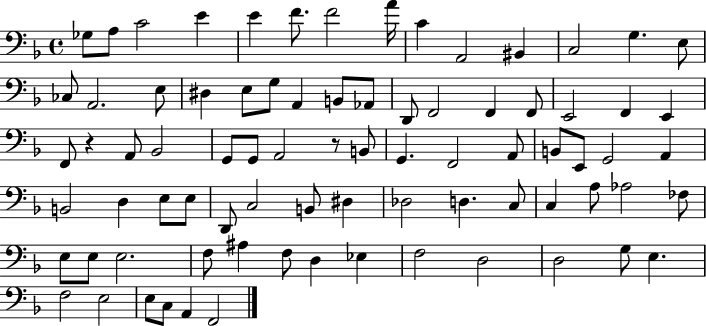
{
  \clef bass
  \time 4/4
  \defaultTimeSignature
  \key f \major
  ges8 a8 c'2 e'4 | e'4 f'8. f'2 a'16 | c'4 a,2 bis,4 | c2 g4. e8 | \break ces8 a,2. e8 | dis4 e8 g8 a,4 b,8 aes,8 | d,8 f,2 f,4 f,8 | e,2 f,4 e,4 | \break f,8 r4 a,8 bes,2 | g,8 g,8 a,2 r8 b,8 | g,4. f,2 a,8 | b,8 e,8 g,2 a,4 | \break b,2 d4 e8 e8 | d,8 c2 b,8 dis4 | des2 d4. c8 | c4 a8 aes2 fes8 | \break e8 e8 e2. | f8 ais4 f8 d4 ees4 | f2 d2 | d2 g8 e4. | \break f2 e2 | e8 c8 a,4 f,2 | \bar "|."
}